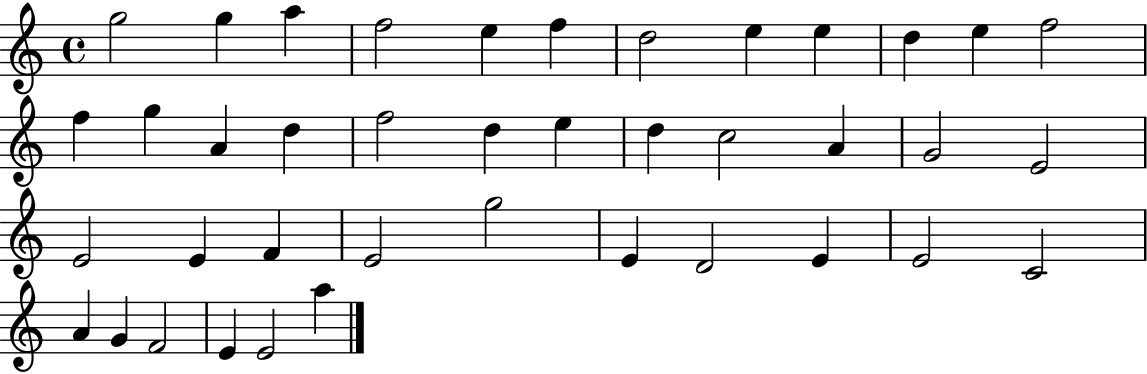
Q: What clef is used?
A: treble